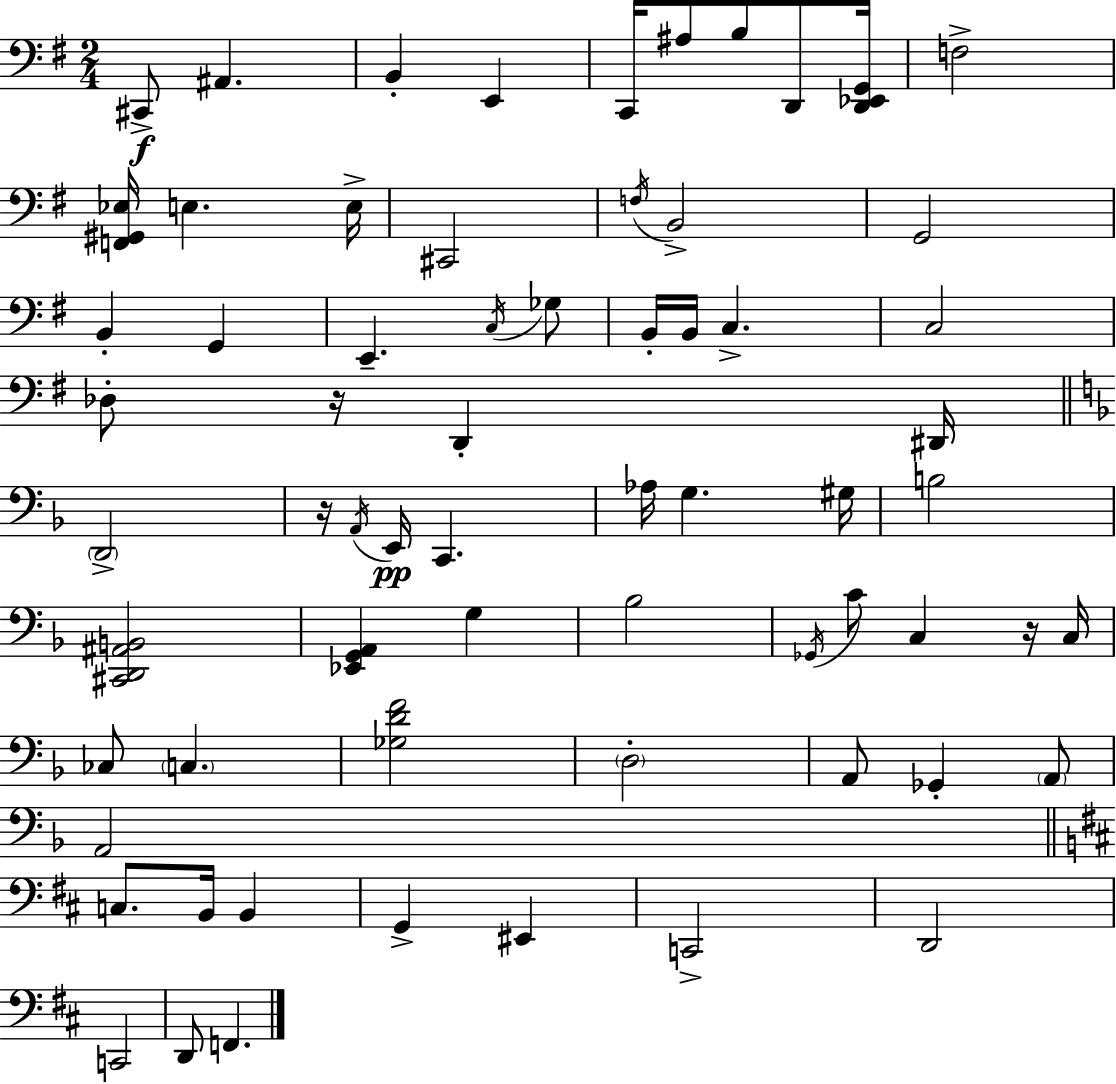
C#2/e A#2/q. B2/q E2/q C2/s A#3/e B3/e D2/e [D2,Eb2,G2]/s F3/h [F2,G#2,Eb3]/s E3/q. E3/s C#2/h {F3/s} B2/h G2/h B2/q G2/q E2/q. {C3/s} Gb3/e B2/s B2/s C3/q. C3/h Db3/e R/s D2/q D#2/s D2/h R/s {A2/s} E2/s C2/q. Ab3/s G3/q. G#3/s B3/h [C#2,D2,A#2,B2]/h [Eb2,G2,A2]/q G3/q Bb3/h {Gb2/s} C4/e C3/q R/s C3/s Cb3/e C3/q. [Gb3,D4,F4]/h D3/h A2/e Gb2/q A2/e A2/h C3/e. B2/s B2/q G2/q E#2/q C2/h D2/h C2/h D2/e F2/q.